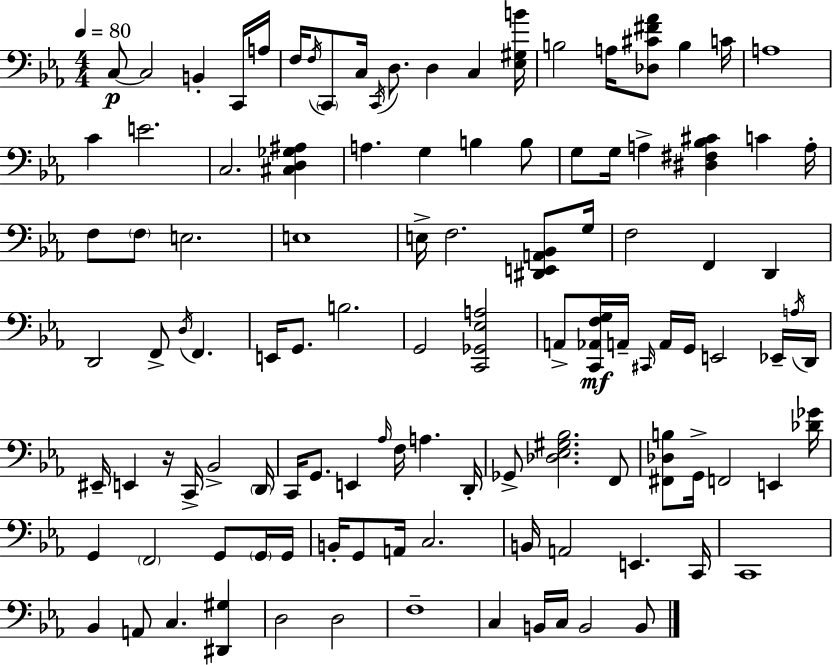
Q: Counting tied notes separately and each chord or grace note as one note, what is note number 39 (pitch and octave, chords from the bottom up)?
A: E3